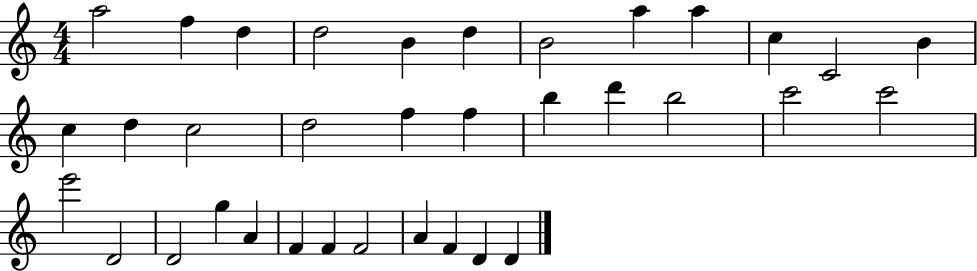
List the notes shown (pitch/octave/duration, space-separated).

A5/h F5/q D5/q D5/h B4/q D5/q B4/h A5/q A5/q C5/q C4/h B4/q C5/q D5/q C5/h D5/h F5/q F5/q B5/q D6/q B5/h C6/h C6/h E6/h D4/h D4/h G5/q A4/q F4/q F4/q F4/h A4/q F4/q D4/q D4/q